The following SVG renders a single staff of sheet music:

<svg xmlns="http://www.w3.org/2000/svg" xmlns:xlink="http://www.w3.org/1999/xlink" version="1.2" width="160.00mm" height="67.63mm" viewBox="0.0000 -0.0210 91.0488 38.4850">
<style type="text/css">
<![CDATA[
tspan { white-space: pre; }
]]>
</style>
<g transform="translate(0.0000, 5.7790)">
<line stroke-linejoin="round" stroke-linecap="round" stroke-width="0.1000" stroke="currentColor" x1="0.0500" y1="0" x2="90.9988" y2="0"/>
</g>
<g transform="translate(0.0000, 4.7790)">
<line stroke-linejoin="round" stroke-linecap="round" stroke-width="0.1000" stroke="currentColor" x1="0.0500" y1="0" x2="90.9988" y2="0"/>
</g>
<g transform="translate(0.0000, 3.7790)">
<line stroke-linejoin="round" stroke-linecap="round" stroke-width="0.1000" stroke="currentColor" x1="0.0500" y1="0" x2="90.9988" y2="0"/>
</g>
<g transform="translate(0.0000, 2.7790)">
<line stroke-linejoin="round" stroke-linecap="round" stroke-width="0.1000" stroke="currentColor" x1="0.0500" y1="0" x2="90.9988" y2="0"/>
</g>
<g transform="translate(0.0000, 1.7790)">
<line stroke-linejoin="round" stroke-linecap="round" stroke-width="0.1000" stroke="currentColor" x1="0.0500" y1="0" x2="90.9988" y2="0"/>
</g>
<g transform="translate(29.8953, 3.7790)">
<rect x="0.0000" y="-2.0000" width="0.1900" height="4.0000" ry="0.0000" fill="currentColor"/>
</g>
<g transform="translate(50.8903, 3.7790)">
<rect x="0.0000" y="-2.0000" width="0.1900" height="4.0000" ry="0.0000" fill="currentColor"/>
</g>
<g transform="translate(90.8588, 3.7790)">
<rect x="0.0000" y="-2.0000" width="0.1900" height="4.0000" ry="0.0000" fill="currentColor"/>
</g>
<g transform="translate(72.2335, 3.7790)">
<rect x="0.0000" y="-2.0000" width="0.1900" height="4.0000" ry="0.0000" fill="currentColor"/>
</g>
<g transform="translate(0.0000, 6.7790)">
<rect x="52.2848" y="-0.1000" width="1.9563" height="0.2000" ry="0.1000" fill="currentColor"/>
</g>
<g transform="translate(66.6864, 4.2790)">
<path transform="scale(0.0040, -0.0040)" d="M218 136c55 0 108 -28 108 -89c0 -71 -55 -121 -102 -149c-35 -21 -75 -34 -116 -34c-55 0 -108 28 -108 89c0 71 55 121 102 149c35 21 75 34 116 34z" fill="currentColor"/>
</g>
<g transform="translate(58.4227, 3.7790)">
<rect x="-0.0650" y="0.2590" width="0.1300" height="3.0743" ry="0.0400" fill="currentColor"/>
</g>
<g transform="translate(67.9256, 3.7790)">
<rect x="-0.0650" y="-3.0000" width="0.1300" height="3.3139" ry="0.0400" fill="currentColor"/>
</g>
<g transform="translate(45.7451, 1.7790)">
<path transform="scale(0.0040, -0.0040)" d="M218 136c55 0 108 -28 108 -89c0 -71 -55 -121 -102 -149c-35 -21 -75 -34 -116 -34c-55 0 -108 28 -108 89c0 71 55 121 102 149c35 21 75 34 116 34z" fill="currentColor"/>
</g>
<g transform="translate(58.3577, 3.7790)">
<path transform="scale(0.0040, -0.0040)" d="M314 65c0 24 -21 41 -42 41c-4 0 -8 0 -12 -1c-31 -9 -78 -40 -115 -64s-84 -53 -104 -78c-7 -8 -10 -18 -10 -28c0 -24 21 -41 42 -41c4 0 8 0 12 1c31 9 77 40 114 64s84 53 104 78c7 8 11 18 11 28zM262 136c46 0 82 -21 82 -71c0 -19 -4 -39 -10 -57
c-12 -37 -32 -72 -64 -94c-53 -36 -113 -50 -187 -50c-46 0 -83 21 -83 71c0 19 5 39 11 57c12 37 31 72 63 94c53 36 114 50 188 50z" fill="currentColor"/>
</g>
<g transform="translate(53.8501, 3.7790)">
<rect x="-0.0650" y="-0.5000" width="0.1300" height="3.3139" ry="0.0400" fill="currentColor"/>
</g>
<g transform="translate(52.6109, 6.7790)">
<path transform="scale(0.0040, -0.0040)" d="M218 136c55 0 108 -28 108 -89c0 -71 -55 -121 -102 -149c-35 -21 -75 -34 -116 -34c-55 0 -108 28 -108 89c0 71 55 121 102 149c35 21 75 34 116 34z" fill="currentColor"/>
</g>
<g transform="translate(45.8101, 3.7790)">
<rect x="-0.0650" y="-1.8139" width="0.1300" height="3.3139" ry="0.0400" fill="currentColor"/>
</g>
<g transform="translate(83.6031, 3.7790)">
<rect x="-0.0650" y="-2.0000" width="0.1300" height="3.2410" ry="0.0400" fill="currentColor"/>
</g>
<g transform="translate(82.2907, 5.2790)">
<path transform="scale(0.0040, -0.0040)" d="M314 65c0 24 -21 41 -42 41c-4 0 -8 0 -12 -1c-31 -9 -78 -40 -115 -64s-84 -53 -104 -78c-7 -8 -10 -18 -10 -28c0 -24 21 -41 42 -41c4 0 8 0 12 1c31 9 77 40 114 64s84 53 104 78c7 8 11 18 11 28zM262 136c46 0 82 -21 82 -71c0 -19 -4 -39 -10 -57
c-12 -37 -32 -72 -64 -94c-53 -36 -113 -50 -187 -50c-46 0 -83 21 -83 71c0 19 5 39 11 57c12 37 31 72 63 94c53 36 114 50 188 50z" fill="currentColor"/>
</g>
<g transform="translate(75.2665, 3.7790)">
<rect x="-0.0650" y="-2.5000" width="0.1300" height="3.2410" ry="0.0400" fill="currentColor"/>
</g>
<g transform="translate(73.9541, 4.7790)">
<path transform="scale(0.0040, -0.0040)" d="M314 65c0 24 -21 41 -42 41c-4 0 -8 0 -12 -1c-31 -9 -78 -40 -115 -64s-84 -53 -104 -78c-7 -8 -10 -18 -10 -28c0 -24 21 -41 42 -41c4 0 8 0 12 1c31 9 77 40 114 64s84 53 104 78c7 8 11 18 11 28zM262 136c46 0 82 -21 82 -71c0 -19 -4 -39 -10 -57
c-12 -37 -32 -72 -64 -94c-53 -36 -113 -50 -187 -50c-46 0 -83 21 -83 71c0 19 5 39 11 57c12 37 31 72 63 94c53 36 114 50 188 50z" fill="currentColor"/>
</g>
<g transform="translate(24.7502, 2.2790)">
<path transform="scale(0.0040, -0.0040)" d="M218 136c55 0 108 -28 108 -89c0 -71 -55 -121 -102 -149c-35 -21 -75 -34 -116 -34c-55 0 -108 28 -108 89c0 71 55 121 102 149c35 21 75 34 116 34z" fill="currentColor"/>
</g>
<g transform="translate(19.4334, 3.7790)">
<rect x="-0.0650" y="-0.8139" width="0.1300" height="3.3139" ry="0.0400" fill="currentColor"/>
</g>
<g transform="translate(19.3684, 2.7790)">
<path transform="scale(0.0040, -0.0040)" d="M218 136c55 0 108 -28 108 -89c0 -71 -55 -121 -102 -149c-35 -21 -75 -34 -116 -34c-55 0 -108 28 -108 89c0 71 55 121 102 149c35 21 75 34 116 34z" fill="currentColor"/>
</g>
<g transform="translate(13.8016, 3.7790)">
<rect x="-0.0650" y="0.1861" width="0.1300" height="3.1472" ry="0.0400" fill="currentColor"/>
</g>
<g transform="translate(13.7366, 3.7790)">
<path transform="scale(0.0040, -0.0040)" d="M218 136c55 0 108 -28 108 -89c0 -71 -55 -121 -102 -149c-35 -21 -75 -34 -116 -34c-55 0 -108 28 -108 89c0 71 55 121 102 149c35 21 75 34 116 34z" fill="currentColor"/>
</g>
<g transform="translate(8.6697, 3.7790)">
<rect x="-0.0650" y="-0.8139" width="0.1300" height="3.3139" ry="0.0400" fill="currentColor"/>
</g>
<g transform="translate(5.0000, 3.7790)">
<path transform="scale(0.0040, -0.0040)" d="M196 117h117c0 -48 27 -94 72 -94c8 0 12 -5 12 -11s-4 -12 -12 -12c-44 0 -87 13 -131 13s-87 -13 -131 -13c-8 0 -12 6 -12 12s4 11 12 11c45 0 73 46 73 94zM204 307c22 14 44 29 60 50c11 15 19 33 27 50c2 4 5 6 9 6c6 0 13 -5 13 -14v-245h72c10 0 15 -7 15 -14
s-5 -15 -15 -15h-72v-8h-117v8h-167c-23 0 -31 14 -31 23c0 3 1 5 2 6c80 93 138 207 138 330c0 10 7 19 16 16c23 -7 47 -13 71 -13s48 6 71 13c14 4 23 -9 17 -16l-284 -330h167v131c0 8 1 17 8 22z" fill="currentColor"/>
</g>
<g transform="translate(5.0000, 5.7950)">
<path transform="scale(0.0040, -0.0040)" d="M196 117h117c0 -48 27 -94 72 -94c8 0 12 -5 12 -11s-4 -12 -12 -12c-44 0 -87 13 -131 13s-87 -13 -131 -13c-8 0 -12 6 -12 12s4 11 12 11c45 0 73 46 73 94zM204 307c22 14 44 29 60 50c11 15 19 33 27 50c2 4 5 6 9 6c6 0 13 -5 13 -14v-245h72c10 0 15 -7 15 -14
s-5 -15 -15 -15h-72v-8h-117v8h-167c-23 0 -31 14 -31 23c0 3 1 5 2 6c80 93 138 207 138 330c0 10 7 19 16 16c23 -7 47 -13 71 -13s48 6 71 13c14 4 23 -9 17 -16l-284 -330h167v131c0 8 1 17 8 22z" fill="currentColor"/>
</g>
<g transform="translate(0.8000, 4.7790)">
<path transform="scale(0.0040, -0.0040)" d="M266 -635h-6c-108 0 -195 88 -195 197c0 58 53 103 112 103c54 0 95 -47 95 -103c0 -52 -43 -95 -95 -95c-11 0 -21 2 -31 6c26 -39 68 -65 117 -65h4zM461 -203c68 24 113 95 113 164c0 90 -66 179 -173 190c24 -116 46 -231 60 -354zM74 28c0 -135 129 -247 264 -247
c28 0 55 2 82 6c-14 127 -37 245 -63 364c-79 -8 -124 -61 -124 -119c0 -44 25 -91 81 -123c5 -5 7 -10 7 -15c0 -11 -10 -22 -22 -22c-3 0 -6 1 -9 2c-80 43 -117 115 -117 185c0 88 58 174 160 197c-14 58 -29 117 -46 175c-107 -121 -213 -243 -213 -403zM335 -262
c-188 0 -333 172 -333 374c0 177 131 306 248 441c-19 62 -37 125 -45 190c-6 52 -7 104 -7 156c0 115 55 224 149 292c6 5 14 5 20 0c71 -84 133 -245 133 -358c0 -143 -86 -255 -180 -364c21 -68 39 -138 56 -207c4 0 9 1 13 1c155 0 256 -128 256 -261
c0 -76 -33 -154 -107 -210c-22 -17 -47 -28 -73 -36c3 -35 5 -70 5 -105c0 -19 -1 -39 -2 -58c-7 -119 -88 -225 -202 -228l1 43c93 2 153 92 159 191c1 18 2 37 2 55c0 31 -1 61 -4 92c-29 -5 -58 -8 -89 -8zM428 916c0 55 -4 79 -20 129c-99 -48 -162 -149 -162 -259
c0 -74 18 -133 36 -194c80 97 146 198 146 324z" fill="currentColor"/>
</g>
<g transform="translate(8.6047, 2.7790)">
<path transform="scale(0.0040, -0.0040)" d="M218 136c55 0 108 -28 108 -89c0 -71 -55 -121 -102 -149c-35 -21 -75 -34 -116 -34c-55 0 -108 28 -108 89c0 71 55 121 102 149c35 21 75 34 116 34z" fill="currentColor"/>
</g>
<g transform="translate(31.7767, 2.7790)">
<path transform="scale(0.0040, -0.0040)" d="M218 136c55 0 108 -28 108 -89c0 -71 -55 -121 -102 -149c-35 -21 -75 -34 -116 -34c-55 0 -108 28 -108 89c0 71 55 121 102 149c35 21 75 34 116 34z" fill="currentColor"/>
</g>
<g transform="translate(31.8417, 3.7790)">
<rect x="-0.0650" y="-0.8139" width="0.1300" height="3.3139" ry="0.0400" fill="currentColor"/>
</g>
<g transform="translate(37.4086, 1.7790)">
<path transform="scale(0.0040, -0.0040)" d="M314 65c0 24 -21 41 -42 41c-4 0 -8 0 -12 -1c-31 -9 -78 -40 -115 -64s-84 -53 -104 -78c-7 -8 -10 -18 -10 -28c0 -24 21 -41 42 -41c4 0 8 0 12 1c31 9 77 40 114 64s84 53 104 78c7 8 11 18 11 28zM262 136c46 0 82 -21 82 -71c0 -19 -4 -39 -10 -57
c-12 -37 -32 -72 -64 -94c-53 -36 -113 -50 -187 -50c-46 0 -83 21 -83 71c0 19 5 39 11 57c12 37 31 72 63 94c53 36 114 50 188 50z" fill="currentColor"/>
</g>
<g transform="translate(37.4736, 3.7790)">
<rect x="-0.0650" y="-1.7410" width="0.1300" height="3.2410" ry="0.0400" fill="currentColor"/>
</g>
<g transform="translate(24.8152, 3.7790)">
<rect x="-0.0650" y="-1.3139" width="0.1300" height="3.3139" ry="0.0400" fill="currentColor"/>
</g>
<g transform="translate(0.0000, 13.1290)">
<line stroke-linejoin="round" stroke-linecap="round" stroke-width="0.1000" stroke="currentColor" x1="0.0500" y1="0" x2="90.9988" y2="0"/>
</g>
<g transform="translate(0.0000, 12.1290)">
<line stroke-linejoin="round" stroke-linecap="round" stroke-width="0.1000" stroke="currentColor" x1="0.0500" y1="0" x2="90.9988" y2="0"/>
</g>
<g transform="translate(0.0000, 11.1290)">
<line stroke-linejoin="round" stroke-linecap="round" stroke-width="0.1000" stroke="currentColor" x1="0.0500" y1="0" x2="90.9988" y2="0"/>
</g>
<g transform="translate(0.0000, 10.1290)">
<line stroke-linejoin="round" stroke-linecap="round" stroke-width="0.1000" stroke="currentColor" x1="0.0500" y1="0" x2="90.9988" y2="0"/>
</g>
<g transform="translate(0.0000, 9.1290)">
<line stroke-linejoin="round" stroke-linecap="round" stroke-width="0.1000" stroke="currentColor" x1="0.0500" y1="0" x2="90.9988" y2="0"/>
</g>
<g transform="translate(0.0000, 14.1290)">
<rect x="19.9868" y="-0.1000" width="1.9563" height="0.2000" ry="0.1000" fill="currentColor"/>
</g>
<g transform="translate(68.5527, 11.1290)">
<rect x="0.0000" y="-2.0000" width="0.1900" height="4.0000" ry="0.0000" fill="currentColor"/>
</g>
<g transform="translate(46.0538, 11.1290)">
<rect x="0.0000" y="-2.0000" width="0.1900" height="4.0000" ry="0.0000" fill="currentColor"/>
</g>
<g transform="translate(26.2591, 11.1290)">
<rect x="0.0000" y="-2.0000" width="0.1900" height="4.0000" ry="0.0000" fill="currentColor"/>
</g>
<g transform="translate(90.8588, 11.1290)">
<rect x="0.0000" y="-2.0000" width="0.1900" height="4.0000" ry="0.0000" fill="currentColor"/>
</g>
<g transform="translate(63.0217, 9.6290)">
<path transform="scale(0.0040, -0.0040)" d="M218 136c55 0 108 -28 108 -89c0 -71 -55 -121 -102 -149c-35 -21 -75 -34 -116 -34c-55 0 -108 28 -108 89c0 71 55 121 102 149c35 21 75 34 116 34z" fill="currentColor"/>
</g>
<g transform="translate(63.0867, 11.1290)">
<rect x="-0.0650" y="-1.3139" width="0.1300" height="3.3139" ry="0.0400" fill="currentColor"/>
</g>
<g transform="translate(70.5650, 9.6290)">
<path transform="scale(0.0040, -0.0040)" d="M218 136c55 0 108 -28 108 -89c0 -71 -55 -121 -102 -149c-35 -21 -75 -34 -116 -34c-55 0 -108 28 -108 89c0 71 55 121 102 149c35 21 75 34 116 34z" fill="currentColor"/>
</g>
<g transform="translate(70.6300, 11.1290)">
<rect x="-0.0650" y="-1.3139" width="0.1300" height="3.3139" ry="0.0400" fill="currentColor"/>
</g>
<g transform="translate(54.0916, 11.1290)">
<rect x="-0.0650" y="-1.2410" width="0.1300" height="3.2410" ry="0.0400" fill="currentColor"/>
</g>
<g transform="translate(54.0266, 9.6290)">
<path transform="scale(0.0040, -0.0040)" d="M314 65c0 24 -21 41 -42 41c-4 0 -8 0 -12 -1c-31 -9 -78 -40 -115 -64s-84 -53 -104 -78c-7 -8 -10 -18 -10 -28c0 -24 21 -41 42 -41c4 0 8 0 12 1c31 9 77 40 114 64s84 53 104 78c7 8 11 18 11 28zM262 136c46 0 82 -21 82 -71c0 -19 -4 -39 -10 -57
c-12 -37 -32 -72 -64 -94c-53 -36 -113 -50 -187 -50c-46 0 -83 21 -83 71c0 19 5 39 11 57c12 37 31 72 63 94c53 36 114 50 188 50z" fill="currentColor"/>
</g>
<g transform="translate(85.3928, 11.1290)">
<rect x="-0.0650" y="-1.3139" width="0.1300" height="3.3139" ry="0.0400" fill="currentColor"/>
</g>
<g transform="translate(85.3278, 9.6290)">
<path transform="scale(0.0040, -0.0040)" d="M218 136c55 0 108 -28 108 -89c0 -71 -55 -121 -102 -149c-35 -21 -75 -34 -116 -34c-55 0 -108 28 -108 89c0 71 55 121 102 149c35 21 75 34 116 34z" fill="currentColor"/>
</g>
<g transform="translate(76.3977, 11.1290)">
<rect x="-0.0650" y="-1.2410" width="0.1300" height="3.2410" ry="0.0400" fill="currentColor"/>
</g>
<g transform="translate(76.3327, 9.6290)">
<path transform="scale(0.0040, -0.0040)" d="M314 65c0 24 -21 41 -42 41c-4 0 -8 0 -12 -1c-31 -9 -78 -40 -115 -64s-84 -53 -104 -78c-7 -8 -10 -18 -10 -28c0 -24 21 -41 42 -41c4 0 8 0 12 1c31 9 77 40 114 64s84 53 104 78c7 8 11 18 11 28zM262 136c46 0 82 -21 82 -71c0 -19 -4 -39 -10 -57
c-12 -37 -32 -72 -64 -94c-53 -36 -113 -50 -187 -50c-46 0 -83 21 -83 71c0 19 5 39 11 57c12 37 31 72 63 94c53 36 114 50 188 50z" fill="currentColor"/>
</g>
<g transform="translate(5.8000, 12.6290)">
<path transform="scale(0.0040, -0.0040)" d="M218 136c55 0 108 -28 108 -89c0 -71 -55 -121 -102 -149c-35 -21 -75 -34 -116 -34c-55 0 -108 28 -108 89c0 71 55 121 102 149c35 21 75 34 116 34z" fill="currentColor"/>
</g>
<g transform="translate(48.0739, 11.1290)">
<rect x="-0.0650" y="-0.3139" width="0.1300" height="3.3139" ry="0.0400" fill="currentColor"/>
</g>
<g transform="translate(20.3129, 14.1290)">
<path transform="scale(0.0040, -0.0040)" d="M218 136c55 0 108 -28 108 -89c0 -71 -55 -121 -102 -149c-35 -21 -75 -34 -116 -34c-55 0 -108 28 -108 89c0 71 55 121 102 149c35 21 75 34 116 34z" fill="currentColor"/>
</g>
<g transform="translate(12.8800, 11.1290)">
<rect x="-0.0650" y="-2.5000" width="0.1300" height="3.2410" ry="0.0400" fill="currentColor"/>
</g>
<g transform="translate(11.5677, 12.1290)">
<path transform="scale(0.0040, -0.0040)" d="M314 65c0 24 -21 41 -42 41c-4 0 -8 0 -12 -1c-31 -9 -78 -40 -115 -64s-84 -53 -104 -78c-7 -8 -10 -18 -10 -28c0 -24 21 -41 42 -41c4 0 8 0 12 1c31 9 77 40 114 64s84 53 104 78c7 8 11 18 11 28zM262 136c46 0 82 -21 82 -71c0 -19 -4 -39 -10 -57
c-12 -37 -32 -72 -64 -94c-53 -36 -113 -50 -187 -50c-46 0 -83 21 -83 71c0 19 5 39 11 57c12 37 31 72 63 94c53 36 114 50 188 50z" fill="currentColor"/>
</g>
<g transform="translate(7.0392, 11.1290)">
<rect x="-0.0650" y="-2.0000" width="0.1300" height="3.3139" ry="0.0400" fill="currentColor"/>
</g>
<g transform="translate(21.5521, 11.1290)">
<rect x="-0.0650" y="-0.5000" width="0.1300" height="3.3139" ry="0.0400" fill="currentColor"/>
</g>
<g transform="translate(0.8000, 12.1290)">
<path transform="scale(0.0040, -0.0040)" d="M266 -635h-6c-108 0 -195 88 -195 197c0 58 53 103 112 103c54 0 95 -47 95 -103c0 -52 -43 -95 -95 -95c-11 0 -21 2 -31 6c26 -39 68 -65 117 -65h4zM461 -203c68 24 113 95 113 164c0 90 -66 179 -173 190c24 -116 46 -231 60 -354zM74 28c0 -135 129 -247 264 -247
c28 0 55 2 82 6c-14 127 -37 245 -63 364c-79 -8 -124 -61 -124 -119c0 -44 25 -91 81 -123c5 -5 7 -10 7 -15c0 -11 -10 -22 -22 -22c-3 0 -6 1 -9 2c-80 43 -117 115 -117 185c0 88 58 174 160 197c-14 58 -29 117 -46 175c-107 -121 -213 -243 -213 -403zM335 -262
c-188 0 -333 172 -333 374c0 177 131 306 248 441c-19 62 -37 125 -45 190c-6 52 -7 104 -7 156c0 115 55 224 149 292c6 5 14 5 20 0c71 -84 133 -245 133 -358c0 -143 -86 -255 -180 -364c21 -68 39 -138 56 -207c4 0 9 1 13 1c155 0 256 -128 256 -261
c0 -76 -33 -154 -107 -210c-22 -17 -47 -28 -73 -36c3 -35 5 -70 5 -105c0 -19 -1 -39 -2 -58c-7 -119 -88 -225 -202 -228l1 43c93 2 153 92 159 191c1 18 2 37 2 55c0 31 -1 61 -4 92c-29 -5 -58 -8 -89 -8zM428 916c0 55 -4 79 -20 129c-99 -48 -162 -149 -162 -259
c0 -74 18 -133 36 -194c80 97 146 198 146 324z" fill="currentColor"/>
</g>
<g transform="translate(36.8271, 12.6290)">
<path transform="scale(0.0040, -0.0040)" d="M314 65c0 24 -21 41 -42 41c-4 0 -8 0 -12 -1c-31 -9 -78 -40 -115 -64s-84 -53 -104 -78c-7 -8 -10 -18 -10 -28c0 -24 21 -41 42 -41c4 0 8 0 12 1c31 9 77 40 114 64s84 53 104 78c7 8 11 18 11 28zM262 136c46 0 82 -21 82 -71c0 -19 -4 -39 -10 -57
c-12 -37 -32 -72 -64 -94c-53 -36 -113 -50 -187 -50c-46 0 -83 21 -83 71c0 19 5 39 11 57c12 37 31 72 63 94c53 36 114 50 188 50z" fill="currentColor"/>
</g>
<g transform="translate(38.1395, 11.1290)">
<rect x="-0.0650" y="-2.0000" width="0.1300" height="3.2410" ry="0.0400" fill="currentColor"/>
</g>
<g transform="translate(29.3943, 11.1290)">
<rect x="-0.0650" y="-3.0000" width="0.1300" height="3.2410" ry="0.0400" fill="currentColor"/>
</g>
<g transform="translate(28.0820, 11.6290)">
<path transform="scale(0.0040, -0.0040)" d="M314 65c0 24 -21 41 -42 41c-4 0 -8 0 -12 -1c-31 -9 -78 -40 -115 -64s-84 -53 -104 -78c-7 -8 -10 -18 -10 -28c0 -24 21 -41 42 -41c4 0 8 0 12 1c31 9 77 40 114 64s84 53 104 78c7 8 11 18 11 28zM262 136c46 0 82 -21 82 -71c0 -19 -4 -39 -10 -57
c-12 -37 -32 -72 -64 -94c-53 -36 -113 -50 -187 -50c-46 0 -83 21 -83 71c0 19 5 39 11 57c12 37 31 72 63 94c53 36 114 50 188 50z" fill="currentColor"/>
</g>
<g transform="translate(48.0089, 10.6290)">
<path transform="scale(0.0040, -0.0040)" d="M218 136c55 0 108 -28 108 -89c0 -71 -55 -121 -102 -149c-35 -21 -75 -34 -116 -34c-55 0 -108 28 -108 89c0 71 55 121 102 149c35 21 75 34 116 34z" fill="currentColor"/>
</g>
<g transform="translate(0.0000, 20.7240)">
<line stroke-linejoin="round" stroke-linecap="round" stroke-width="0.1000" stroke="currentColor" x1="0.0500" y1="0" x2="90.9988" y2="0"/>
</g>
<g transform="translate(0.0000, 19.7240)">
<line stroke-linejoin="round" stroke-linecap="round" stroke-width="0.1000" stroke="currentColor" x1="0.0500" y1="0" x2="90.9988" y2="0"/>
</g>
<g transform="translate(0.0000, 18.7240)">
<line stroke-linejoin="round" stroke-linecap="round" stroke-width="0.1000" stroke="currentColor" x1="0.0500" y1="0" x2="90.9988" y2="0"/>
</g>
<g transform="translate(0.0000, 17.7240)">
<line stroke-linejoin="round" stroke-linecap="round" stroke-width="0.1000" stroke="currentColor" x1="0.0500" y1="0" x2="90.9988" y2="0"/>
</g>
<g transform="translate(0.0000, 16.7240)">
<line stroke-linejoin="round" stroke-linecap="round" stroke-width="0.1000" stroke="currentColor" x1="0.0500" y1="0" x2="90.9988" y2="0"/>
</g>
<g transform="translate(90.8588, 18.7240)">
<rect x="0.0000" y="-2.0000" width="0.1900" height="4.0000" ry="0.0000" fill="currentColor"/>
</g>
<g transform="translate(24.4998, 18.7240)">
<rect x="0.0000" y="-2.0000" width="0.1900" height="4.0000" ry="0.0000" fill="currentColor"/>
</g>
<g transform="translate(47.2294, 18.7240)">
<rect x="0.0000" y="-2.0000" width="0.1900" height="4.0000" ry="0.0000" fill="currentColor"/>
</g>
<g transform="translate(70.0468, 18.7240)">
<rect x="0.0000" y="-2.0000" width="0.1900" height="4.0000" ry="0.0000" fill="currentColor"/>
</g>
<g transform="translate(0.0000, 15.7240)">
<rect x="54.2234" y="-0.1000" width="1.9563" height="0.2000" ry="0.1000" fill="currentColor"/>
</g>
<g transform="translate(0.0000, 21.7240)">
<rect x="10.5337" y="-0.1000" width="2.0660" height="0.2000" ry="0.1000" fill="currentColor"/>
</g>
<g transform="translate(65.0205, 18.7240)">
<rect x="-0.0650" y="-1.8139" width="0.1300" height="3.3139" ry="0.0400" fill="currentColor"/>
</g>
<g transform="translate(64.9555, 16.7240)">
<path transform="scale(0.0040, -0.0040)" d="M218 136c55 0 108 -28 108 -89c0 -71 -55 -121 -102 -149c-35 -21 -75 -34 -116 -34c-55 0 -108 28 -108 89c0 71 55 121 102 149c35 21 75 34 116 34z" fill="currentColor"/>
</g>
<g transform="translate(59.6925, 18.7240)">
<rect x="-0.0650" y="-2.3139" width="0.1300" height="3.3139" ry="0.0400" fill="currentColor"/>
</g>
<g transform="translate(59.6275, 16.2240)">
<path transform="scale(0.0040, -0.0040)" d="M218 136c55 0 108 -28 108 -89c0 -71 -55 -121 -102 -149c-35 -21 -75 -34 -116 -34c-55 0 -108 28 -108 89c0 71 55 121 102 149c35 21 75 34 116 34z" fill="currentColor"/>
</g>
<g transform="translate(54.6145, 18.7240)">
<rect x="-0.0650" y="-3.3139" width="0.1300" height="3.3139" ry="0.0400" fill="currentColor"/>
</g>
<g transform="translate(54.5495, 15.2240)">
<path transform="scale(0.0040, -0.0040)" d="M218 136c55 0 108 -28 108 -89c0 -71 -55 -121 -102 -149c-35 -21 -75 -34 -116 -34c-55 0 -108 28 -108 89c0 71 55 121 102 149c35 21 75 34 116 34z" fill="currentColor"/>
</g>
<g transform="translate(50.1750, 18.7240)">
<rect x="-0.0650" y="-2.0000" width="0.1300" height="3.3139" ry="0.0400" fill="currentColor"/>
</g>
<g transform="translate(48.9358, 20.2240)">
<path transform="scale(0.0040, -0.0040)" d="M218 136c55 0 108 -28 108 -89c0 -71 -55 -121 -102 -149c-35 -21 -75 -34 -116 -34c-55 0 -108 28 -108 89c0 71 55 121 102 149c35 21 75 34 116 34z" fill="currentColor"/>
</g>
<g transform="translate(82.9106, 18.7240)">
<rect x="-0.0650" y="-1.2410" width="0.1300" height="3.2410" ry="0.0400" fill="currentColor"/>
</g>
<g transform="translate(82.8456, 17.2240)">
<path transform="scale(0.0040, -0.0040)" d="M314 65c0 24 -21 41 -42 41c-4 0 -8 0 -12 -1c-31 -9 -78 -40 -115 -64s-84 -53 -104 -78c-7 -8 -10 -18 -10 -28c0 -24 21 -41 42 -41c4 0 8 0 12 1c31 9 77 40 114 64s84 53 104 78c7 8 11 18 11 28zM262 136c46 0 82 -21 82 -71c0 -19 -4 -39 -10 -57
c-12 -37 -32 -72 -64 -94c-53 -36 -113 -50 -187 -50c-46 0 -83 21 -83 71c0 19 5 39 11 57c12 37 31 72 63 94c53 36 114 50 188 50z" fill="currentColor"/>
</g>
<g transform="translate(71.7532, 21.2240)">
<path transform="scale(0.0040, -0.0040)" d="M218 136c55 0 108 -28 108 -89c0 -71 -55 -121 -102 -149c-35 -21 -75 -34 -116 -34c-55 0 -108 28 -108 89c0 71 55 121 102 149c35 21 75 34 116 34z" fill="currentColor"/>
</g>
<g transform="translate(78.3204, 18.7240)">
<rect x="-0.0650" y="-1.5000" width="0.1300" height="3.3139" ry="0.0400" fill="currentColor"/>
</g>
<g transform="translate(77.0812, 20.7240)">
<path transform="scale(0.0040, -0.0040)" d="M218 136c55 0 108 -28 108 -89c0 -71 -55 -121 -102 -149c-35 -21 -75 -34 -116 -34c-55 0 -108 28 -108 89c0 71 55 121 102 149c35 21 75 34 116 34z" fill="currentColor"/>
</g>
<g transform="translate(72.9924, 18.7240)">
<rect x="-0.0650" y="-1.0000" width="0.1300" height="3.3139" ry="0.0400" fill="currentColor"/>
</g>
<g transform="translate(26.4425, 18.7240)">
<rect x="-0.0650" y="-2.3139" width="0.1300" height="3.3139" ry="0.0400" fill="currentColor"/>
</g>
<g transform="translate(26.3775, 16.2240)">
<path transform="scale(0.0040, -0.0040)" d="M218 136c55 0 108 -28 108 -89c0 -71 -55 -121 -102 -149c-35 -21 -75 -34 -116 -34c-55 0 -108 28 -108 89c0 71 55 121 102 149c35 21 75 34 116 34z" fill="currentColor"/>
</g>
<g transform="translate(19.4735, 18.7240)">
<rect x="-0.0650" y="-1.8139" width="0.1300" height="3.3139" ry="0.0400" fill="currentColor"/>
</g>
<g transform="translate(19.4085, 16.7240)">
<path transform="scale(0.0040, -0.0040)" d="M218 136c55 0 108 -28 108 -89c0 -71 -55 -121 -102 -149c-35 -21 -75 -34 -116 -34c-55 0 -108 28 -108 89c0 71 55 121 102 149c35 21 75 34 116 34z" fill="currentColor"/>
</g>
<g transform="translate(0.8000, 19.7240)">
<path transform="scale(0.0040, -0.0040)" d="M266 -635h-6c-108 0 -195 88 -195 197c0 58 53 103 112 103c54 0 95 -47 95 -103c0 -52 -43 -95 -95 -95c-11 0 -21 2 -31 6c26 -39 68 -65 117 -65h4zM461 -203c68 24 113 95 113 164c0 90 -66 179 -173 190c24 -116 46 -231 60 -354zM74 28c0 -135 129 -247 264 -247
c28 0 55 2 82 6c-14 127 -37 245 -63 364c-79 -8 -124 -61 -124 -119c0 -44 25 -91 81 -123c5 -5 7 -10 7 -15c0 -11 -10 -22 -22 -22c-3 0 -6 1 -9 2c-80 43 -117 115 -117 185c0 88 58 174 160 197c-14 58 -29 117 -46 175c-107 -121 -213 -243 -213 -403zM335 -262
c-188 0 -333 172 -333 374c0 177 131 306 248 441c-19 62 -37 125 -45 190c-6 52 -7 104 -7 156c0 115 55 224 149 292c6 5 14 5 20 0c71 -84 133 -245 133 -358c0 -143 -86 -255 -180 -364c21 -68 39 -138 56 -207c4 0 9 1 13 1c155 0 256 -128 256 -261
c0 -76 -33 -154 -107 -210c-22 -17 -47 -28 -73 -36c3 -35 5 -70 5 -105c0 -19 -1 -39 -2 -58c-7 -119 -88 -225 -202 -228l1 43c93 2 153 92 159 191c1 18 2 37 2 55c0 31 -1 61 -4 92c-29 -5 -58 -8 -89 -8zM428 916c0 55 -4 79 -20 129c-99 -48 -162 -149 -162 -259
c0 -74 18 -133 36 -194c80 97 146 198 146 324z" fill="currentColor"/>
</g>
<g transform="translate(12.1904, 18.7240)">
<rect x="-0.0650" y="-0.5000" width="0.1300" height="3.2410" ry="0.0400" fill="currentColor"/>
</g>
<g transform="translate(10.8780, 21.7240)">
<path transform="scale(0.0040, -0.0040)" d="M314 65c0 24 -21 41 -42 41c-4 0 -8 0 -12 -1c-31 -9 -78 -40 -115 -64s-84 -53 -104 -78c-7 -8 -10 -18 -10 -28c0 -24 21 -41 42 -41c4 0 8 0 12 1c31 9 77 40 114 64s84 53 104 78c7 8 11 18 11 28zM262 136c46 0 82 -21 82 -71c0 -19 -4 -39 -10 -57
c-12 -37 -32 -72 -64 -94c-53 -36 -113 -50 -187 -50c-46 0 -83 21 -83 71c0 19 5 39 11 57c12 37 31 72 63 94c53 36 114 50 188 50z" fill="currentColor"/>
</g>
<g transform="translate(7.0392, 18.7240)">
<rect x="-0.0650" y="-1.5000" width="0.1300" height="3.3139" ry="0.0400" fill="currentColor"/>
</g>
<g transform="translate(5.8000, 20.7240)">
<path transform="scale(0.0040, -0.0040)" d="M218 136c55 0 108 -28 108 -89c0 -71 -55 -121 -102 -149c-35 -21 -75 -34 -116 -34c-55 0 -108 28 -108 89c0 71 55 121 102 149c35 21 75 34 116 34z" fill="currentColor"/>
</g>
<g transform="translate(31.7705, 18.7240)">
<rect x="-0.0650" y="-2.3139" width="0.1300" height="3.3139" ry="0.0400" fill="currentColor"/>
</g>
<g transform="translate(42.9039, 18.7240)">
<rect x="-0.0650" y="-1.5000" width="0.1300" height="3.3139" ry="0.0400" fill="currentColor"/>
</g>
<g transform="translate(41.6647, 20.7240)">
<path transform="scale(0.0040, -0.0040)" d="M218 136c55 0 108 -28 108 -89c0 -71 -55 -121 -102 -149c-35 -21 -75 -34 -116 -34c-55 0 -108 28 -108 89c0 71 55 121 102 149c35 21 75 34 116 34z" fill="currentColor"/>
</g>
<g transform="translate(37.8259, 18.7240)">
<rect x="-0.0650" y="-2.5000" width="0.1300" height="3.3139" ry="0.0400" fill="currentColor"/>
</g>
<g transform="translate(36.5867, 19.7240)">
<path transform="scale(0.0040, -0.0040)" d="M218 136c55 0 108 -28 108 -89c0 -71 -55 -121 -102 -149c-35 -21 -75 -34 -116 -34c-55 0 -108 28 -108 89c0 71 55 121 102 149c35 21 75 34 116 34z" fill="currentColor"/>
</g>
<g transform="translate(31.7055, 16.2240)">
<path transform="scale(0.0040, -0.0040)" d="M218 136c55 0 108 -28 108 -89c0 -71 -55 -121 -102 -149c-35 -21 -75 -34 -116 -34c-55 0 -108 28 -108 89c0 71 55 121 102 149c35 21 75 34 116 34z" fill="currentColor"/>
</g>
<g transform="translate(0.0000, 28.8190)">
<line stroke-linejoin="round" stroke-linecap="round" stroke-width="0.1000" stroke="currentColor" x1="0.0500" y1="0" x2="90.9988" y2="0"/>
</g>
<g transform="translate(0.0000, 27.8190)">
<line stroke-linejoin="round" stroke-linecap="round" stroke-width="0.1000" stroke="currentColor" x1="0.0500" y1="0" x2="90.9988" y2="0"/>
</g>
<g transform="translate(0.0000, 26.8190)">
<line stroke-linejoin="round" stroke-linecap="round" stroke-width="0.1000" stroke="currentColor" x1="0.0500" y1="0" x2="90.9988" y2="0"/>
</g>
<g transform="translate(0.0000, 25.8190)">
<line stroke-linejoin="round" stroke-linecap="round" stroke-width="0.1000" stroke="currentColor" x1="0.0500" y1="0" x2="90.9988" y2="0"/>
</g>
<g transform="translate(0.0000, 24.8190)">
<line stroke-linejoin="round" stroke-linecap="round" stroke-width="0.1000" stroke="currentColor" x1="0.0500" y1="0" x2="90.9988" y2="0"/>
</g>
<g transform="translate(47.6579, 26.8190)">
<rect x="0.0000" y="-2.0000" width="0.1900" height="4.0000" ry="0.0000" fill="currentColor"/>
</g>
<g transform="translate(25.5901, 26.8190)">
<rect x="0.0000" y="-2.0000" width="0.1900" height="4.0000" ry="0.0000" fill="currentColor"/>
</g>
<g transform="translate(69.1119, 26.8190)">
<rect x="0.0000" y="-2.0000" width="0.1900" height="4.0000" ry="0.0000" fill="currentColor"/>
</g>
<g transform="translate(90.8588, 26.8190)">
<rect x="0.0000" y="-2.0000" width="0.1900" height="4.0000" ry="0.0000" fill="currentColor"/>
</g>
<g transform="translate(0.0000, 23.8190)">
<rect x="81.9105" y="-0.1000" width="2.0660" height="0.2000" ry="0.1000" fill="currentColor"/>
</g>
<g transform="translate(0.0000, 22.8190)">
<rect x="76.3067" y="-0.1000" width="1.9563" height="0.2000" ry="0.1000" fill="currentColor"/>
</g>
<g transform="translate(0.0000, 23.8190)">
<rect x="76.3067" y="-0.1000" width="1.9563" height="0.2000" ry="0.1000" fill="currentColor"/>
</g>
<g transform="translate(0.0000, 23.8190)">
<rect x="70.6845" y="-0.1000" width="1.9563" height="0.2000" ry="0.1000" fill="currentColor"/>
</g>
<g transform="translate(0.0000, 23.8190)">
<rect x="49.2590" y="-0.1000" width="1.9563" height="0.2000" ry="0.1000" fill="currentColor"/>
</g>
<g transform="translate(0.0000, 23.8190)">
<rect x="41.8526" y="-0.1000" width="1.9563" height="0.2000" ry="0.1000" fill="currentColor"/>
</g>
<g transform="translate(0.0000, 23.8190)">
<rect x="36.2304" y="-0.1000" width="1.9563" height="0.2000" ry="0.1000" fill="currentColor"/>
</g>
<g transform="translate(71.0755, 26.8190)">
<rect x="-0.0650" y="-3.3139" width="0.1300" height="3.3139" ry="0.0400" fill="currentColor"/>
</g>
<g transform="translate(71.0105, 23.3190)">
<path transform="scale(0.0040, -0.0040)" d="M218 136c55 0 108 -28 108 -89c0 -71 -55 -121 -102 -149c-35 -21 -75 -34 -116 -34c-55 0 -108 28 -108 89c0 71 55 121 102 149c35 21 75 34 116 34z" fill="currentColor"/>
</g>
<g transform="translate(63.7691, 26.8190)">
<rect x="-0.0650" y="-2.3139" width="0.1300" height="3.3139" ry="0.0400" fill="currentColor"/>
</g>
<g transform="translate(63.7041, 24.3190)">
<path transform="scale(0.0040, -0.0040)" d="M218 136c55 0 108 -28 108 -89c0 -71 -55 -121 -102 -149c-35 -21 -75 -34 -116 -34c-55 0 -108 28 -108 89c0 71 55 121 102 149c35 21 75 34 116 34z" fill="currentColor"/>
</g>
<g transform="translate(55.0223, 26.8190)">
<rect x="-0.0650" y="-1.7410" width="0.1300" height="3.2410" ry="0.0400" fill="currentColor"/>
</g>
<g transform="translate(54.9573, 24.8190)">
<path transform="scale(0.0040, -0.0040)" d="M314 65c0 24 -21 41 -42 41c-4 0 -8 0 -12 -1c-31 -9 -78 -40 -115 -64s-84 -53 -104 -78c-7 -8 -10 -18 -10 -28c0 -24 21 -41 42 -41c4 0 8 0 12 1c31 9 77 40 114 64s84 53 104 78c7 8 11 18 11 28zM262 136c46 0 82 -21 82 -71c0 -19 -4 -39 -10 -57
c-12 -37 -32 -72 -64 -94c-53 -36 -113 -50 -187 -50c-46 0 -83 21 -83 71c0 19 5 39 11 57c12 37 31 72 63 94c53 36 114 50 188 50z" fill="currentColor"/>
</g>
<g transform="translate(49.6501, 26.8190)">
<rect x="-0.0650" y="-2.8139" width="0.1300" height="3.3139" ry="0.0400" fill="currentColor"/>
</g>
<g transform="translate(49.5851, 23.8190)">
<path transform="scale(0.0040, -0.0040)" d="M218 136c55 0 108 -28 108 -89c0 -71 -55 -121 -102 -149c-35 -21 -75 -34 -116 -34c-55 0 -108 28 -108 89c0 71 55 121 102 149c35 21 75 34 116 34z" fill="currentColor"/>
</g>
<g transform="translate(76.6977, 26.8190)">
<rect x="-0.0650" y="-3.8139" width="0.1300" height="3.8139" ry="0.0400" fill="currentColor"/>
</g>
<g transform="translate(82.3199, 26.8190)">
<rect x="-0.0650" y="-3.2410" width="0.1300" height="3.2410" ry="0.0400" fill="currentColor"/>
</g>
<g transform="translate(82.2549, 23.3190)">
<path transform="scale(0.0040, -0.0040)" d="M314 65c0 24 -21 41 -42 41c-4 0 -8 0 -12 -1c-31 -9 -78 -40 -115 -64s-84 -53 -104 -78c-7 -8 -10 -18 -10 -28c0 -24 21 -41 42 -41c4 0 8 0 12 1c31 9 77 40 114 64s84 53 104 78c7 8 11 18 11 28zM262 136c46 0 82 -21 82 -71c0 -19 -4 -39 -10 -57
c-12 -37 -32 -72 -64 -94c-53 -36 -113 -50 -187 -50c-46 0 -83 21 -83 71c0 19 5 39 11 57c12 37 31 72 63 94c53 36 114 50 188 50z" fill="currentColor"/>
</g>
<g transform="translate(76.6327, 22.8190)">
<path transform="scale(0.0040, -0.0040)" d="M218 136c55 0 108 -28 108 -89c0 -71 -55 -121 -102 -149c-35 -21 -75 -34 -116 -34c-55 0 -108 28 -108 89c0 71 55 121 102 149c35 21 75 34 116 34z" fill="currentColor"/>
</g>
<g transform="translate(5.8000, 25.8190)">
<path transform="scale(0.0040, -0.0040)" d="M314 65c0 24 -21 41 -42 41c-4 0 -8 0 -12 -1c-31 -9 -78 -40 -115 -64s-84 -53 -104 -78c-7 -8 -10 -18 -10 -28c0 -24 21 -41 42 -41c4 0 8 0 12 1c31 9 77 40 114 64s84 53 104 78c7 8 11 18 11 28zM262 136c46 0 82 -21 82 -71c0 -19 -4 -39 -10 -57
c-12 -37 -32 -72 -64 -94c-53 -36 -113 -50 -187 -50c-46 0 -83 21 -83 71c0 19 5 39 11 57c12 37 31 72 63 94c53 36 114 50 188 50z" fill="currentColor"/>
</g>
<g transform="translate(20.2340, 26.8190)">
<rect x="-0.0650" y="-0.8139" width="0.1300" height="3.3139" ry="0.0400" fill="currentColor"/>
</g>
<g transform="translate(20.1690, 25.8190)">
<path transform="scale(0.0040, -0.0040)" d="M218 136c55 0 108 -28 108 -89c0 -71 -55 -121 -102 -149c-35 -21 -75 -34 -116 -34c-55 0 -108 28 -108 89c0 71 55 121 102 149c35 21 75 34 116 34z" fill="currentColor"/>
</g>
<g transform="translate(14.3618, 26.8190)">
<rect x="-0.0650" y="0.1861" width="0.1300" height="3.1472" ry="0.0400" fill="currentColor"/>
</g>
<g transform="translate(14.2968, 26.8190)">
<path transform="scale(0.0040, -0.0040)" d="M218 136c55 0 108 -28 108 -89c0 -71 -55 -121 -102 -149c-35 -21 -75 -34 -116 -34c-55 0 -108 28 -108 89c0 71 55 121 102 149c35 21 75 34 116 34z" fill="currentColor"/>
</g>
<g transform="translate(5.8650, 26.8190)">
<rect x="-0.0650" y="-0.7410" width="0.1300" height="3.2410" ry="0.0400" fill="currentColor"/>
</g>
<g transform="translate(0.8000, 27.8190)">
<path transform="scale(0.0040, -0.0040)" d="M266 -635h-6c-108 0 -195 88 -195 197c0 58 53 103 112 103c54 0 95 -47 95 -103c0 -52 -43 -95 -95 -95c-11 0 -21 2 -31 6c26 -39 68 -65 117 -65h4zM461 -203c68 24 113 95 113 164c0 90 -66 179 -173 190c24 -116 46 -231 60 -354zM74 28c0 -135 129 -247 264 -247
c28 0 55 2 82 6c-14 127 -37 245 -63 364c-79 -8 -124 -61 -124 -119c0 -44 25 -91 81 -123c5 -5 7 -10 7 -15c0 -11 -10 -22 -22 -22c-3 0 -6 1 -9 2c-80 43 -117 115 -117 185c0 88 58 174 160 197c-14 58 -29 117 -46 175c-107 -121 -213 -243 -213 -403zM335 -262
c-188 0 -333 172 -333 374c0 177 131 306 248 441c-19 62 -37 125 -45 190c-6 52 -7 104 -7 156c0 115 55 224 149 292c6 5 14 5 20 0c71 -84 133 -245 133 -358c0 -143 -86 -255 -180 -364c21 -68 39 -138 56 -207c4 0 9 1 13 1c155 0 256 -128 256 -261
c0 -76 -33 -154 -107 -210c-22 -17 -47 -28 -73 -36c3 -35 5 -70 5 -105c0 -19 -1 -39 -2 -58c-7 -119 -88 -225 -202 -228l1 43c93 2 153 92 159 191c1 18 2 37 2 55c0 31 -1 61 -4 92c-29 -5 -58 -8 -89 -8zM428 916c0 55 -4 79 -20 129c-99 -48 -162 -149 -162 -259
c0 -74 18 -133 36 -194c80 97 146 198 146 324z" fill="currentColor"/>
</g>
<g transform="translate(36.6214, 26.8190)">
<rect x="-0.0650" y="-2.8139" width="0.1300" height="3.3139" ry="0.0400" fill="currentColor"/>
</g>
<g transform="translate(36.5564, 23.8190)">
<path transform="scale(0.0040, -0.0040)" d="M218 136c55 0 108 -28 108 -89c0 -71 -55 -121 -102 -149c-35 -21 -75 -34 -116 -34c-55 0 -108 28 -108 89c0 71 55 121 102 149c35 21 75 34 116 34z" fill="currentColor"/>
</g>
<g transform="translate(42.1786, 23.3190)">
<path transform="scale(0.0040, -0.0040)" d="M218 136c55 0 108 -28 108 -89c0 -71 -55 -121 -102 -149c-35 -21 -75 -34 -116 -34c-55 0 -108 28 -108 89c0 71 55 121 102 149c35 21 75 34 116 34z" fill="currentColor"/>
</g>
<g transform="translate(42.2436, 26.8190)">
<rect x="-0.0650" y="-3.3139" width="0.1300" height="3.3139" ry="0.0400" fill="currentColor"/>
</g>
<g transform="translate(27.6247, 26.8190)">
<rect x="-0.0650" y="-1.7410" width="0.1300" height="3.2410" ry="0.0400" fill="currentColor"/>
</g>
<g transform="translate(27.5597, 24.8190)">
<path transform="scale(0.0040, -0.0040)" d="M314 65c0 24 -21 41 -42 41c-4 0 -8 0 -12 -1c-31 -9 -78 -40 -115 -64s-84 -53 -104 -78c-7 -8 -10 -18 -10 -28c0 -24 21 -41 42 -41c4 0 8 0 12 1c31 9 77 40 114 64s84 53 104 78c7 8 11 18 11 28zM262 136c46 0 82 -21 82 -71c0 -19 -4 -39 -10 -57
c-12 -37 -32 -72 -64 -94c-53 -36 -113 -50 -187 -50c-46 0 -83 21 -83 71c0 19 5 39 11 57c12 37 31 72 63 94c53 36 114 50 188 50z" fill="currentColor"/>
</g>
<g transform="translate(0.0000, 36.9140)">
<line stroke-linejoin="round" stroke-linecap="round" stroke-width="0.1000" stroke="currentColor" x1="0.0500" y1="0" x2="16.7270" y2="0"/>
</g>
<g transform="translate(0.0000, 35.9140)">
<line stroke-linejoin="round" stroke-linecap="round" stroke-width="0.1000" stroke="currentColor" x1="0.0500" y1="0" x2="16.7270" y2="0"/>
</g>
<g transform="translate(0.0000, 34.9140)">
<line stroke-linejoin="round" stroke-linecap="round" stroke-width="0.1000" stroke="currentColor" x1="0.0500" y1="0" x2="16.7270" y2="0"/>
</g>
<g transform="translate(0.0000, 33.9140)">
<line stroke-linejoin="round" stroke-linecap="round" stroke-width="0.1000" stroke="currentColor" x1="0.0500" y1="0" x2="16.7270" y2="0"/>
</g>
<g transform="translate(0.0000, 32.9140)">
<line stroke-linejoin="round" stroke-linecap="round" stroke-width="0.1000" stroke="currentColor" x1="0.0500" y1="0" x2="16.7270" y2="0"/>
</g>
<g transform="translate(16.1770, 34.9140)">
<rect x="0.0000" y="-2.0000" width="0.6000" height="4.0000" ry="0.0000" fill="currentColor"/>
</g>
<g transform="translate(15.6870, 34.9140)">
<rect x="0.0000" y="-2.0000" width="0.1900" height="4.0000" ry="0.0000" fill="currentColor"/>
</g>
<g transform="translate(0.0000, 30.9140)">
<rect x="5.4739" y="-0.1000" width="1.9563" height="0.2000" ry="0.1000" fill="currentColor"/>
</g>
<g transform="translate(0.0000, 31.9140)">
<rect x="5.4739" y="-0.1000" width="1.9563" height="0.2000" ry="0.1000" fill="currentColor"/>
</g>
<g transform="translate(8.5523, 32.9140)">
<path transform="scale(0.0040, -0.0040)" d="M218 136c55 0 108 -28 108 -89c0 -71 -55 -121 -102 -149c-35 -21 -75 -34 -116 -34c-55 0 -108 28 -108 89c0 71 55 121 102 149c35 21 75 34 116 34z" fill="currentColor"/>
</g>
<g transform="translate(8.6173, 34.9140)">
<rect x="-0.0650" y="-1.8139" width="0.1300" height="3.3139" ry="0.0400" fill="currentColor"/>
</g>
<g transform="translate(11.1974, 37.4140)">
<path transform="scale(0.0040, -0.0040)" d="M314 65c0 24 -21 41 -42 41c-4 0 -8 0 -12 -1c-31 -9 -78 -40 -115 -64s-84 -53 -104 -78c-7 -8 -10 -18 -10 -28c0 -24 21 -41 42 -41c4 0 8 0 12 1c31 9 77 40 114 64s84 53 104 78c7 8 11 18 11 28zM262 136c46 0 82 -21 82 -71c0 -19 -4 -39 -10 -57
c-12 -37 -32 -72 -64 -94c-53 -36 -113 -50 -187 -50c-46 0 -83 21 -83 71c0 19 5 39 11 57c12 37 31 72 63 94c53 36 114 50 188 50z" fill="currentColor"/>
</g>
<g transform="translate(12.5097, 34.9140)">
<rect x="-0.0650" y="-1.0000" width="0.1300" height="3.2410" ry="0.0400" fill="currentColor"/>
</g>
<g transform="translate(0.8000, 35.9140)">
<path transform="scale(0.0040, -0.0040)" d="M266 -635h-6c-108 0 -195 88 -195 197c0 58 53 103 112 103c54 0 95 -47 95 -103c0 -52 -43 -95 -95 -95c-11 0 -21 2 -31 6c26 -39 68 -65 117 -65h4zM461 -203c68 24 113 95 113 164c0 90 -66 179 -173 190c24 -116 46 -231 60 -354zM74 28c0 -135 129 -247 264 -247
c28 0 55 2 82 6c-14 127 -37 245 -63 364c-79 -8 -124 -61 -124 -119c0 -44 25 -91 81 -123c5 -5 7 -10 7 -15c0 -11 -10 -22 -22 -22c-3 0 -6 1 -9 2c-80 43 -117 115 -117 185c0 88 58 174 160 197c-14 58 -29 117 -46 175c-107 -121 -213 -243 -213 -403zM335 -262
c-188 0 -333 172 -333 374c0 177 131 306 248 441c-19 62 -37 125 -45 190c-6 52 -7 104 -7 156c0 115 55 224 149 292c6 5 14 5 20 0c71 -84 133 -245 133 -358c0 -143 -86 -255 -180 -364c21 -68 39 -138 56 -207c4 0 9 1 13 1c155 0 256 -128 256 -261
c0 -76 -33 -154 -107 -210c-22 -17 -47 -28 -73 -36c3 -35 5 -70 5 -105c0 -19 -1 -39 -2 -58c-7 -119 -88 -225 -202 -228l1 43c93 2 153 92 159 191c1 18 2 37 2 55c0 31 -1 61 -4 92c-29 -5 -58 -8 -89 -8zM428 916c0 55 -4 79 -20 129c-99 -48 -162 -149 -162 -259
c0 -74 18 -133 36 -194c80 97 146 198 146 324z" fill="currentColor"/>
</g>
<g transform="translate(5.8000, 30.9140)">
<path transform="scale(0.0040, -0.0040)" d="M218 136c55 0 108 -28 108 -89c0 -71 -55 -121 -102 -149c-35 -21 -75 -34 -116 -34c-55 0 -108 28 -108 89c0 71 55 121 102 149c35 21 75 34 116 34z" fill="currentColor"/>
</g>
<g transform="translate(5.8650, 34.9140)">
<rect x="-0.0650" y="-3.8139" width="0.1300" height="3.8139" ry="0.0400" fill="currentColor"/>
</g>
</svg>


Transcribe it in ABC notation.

X:1
T:
M:4/4
L:1/8
K:C
d2 B2 d2 e2 | d2 f4 f2 | C2 B4 A2 | G4 F4 |
F2 G4 C2 | A4 F4 | c2 e4 e2 | e2 e4 e2 |
E2 C4 f2 | g2 g2 G2 E2 | F2 b2 g2 f2 | D2 E2 e4 |
d4 B2 d2 | f4 a2 b2 | a2 f4 g2 | b2 c'2 b4 |
c'2 f2 D4 |]